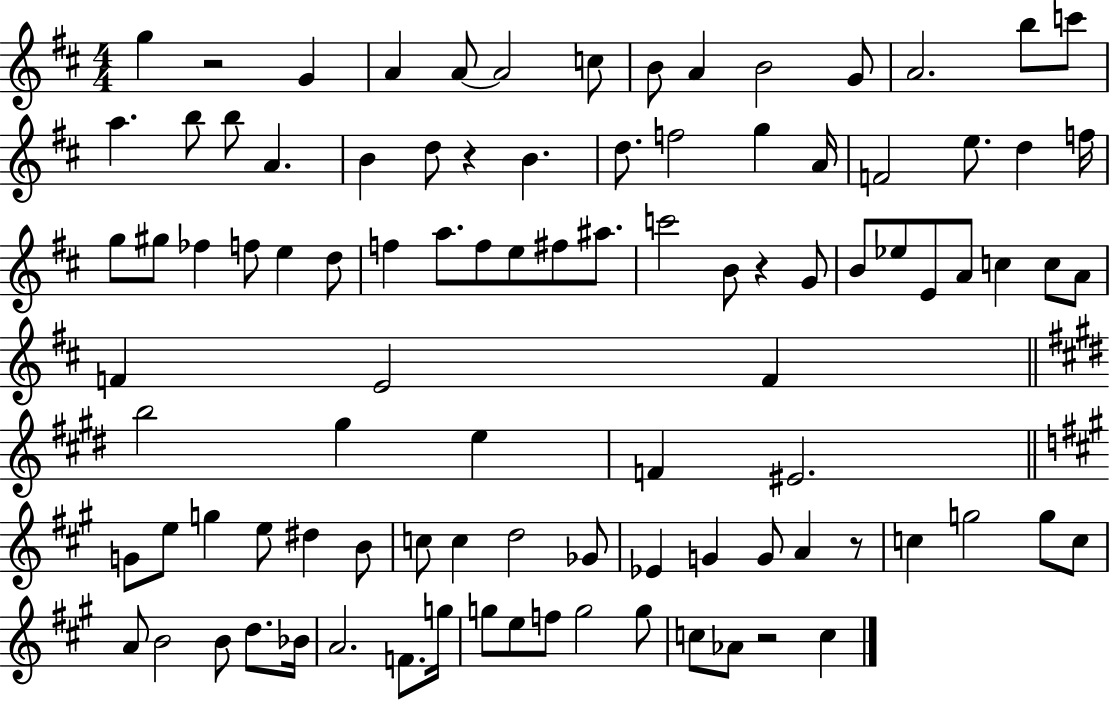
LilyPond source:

{
  \clef treble
  \numericTimeSignature
  \time 4/4
  \key d \major
  g''4 r2 g'4 | a'4 a'8~ a'2 c''8 | b'8 a'4 b'2 g'8 | a'2. b''8 c'''8 | \break a''4. b''8 b''8 a'4. | b'4 d''8 r4 b'4. | d''8. f''2 g''4 a'16 | f'2 e''8. d''4 f''16 | \break g''8 gis''8 fes''4 f''8 e''4 d''8 | f''4 a''8. f''8 e''8 fis''8 ais''8. | c'''2 b'8 r4 g'8 | b'8 ees''8 e'8 a'8 c''4 c''8 a'8 | \break f'4 e'2 f'4 | \bar "||" \break \key e \major b''2 gis''4 e''4 | f'4 eis'2. | \bar "||" \break \key a \major g'8 e''8 g''4 e''8 dis''4 b'8 | c''8 c''4 d''2 ges'8 | ees'4 g'4 g'8 a'4 r8 | c''4 g''2 g''8 c''8 | \break a'8 b'2 b'8 d''8. bes'16 | a'2. f'8. g''16 | g''8 e''8 f''8 g''2 g''8 | c''8 aes'8 r2 c''4 | \break \bar "|."
}